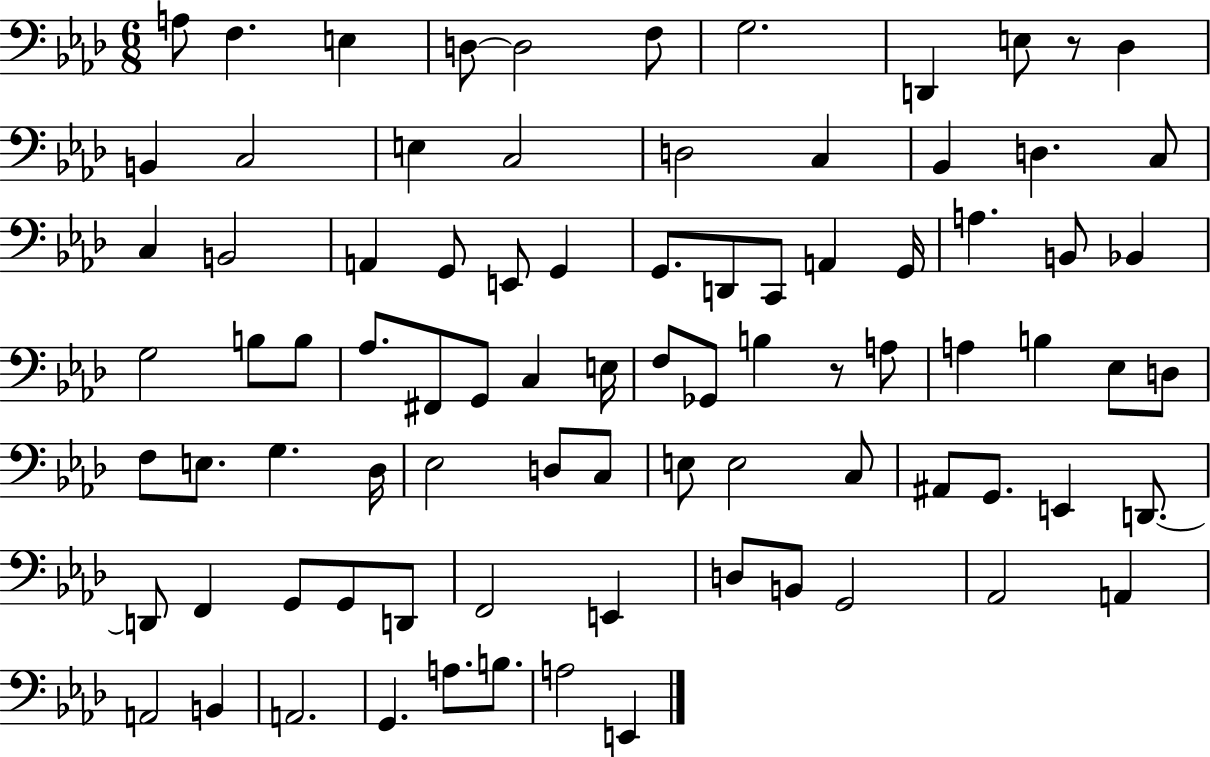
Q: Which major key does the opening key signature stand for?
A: Ab major